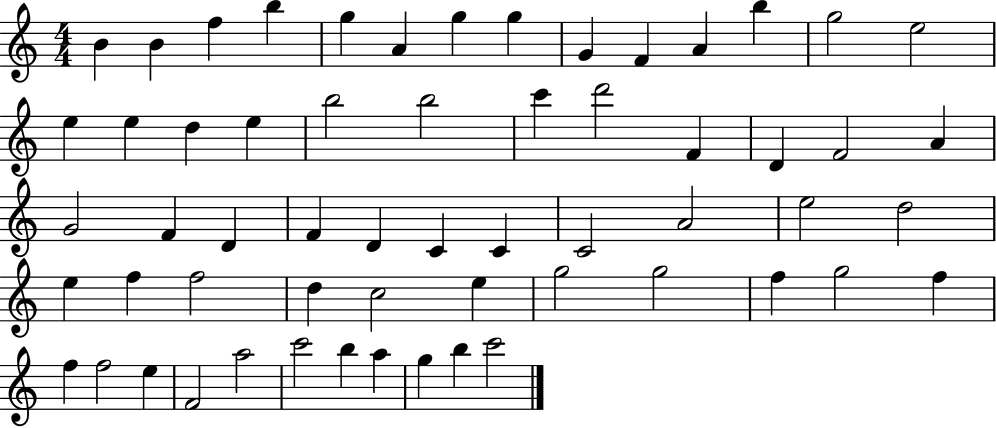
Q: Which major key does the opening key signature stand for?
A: C major